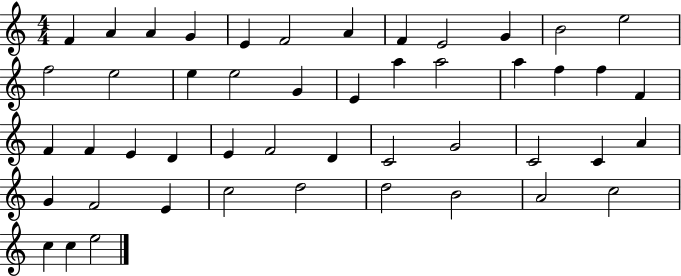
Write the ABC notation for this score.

X:1
T:
M:4/4
L:1/8
K:C
F2 A2 A2 G2 | E2 F4 A2 | F2 E4 G2 | B4 e4 |
f4 e4 | e2 e4 G2 | E2 a2 a4 | a2 f2 f2 F2 |
F2 F2 E2 D2 | E2 F4 D2 | C4 G4 | C4 C2 A2 |
G2 F4 E2 | c4 d4 | d4 B4 | A4 c4 |
c2 c2 e4 |]